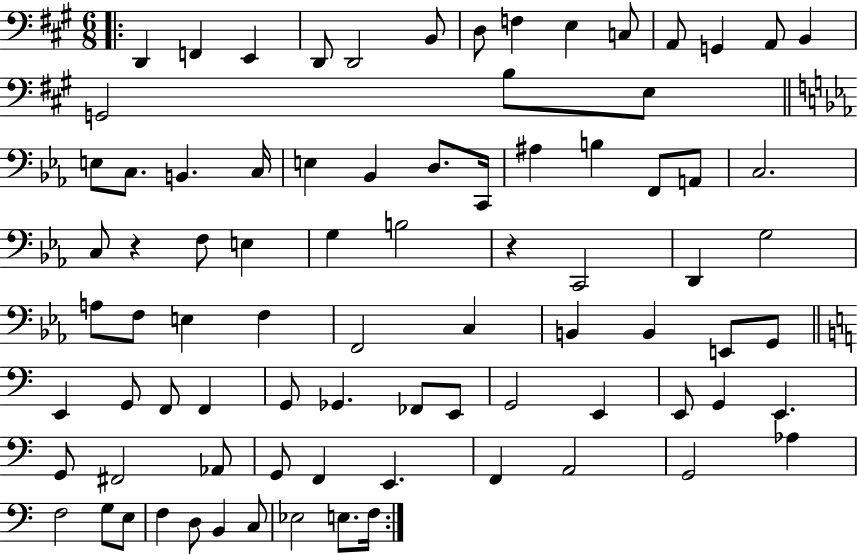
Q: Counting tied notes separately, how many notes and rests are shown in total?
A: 83